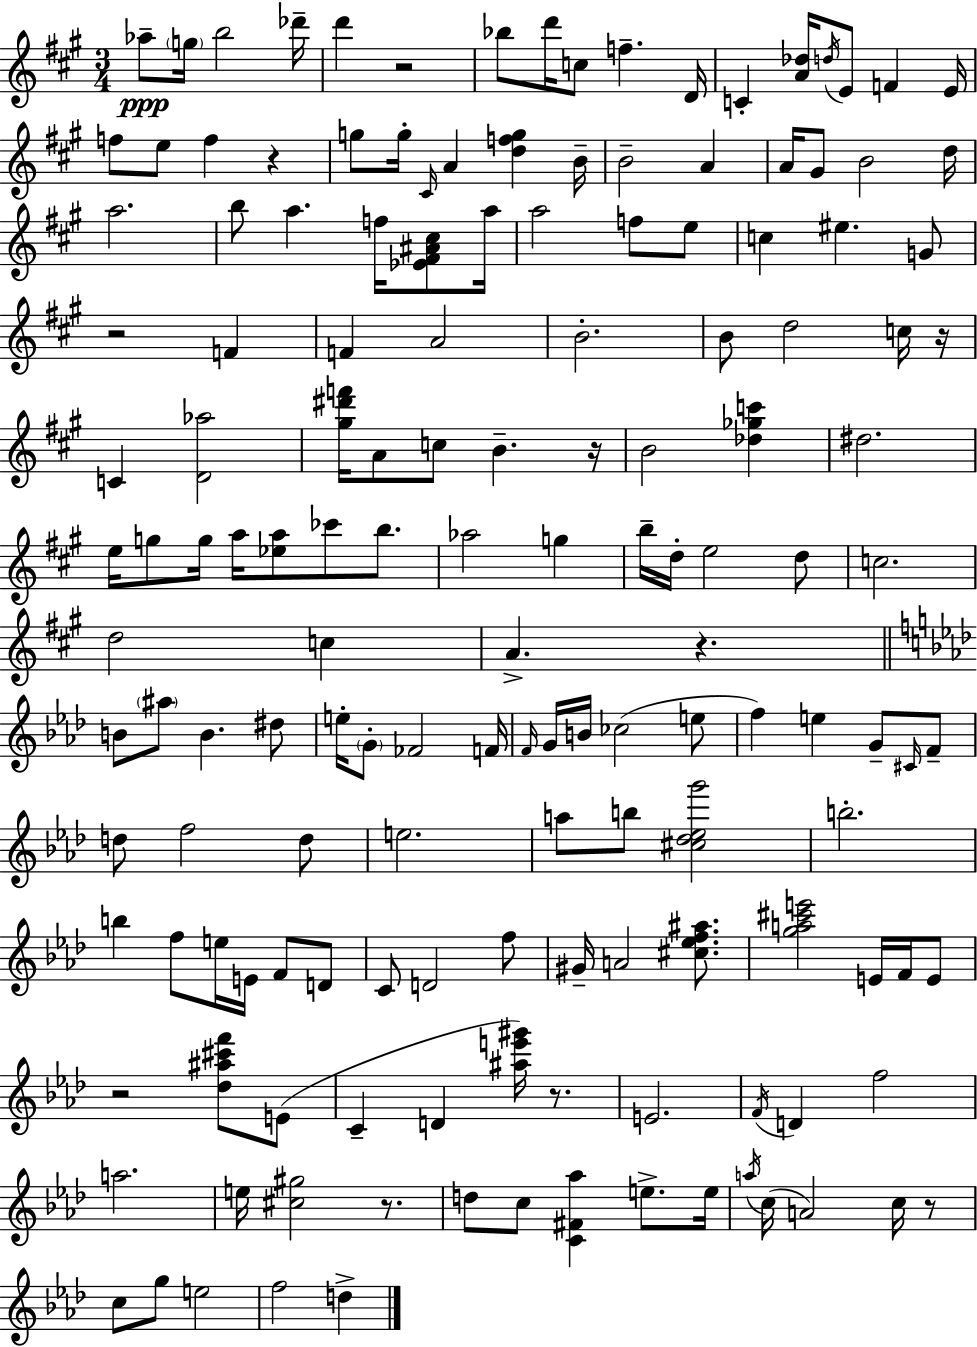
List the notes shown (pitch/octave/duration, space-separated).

Ab5/e G5/s B5/h Db6/s D6/q R/h Bb5/e D6/s C5/e F5/q. D4/s C4/q [A4,Db5]/s {D5/s} E4/e F4/q E4/s F5/e E5/e F5/q R/q G5/e G5/s {C#4/s} A4/q [D5,F5,G5]/q B4/s B4/h A4/q A4/s G#4/e B4/h D5/s A5/h. B5/e A5/q. F5/s [Eb4,F#4,A#4,C#5]/e A5/s A5/h F5/e E5/e C5/q E#5/q. G4/e R/h F4/q F4/q A4/h B4/h. B4/e D5/h C5/s R/s C4/q [D4,Ab5]/h [G#5,D#6,F6]/s A4/e C5/e B4/q. R/s B4/h [Db5,Gb5,C6]/q D#5/h. E5/s G5/e G5/s A5/s [Eb5,A5]/e Cb6/e B5/e. Ab5/h G5/q B5/s D5/s E5/h D5/e C5/h. D5/h C5/q A4/q. R/q. B4/e A#5/e B4/q. D#5/e E5/s G4/e Fb4/h F4/s {F4/s} G4/s B4/s Cb5/h E5/e F5/q E5/q G4/e {C#4/s} F4/e D5/e F5/h D5/e E5/h. A5/e B5/e [C#5,Db5,Eb5,G6]/h B5/h. B5/q F5/e E5/s E4/s F4/e D4/e C4/e D4/h F5/e G#4/s A4/h [C#5,Eb5,F5,A#5]/e. [G5,A5,C#6,E6]/h E4/s F4/s E4/e R/h [Db5,A#5,C#6,F6]/e E4/e C4/q D4/q [A#5,E6,G#6]/s R/e. E4/h. {F4/s} D4/q F5/h A5/h. E5/s [C#5,G#5]/h R/e. D5/e C5/e [C4,F#4,Ab5]/q E5/e. E5/s {A5/s} C5/s A4/h C5/s R/e C5/e G5/e E5/h F5/h D5/q